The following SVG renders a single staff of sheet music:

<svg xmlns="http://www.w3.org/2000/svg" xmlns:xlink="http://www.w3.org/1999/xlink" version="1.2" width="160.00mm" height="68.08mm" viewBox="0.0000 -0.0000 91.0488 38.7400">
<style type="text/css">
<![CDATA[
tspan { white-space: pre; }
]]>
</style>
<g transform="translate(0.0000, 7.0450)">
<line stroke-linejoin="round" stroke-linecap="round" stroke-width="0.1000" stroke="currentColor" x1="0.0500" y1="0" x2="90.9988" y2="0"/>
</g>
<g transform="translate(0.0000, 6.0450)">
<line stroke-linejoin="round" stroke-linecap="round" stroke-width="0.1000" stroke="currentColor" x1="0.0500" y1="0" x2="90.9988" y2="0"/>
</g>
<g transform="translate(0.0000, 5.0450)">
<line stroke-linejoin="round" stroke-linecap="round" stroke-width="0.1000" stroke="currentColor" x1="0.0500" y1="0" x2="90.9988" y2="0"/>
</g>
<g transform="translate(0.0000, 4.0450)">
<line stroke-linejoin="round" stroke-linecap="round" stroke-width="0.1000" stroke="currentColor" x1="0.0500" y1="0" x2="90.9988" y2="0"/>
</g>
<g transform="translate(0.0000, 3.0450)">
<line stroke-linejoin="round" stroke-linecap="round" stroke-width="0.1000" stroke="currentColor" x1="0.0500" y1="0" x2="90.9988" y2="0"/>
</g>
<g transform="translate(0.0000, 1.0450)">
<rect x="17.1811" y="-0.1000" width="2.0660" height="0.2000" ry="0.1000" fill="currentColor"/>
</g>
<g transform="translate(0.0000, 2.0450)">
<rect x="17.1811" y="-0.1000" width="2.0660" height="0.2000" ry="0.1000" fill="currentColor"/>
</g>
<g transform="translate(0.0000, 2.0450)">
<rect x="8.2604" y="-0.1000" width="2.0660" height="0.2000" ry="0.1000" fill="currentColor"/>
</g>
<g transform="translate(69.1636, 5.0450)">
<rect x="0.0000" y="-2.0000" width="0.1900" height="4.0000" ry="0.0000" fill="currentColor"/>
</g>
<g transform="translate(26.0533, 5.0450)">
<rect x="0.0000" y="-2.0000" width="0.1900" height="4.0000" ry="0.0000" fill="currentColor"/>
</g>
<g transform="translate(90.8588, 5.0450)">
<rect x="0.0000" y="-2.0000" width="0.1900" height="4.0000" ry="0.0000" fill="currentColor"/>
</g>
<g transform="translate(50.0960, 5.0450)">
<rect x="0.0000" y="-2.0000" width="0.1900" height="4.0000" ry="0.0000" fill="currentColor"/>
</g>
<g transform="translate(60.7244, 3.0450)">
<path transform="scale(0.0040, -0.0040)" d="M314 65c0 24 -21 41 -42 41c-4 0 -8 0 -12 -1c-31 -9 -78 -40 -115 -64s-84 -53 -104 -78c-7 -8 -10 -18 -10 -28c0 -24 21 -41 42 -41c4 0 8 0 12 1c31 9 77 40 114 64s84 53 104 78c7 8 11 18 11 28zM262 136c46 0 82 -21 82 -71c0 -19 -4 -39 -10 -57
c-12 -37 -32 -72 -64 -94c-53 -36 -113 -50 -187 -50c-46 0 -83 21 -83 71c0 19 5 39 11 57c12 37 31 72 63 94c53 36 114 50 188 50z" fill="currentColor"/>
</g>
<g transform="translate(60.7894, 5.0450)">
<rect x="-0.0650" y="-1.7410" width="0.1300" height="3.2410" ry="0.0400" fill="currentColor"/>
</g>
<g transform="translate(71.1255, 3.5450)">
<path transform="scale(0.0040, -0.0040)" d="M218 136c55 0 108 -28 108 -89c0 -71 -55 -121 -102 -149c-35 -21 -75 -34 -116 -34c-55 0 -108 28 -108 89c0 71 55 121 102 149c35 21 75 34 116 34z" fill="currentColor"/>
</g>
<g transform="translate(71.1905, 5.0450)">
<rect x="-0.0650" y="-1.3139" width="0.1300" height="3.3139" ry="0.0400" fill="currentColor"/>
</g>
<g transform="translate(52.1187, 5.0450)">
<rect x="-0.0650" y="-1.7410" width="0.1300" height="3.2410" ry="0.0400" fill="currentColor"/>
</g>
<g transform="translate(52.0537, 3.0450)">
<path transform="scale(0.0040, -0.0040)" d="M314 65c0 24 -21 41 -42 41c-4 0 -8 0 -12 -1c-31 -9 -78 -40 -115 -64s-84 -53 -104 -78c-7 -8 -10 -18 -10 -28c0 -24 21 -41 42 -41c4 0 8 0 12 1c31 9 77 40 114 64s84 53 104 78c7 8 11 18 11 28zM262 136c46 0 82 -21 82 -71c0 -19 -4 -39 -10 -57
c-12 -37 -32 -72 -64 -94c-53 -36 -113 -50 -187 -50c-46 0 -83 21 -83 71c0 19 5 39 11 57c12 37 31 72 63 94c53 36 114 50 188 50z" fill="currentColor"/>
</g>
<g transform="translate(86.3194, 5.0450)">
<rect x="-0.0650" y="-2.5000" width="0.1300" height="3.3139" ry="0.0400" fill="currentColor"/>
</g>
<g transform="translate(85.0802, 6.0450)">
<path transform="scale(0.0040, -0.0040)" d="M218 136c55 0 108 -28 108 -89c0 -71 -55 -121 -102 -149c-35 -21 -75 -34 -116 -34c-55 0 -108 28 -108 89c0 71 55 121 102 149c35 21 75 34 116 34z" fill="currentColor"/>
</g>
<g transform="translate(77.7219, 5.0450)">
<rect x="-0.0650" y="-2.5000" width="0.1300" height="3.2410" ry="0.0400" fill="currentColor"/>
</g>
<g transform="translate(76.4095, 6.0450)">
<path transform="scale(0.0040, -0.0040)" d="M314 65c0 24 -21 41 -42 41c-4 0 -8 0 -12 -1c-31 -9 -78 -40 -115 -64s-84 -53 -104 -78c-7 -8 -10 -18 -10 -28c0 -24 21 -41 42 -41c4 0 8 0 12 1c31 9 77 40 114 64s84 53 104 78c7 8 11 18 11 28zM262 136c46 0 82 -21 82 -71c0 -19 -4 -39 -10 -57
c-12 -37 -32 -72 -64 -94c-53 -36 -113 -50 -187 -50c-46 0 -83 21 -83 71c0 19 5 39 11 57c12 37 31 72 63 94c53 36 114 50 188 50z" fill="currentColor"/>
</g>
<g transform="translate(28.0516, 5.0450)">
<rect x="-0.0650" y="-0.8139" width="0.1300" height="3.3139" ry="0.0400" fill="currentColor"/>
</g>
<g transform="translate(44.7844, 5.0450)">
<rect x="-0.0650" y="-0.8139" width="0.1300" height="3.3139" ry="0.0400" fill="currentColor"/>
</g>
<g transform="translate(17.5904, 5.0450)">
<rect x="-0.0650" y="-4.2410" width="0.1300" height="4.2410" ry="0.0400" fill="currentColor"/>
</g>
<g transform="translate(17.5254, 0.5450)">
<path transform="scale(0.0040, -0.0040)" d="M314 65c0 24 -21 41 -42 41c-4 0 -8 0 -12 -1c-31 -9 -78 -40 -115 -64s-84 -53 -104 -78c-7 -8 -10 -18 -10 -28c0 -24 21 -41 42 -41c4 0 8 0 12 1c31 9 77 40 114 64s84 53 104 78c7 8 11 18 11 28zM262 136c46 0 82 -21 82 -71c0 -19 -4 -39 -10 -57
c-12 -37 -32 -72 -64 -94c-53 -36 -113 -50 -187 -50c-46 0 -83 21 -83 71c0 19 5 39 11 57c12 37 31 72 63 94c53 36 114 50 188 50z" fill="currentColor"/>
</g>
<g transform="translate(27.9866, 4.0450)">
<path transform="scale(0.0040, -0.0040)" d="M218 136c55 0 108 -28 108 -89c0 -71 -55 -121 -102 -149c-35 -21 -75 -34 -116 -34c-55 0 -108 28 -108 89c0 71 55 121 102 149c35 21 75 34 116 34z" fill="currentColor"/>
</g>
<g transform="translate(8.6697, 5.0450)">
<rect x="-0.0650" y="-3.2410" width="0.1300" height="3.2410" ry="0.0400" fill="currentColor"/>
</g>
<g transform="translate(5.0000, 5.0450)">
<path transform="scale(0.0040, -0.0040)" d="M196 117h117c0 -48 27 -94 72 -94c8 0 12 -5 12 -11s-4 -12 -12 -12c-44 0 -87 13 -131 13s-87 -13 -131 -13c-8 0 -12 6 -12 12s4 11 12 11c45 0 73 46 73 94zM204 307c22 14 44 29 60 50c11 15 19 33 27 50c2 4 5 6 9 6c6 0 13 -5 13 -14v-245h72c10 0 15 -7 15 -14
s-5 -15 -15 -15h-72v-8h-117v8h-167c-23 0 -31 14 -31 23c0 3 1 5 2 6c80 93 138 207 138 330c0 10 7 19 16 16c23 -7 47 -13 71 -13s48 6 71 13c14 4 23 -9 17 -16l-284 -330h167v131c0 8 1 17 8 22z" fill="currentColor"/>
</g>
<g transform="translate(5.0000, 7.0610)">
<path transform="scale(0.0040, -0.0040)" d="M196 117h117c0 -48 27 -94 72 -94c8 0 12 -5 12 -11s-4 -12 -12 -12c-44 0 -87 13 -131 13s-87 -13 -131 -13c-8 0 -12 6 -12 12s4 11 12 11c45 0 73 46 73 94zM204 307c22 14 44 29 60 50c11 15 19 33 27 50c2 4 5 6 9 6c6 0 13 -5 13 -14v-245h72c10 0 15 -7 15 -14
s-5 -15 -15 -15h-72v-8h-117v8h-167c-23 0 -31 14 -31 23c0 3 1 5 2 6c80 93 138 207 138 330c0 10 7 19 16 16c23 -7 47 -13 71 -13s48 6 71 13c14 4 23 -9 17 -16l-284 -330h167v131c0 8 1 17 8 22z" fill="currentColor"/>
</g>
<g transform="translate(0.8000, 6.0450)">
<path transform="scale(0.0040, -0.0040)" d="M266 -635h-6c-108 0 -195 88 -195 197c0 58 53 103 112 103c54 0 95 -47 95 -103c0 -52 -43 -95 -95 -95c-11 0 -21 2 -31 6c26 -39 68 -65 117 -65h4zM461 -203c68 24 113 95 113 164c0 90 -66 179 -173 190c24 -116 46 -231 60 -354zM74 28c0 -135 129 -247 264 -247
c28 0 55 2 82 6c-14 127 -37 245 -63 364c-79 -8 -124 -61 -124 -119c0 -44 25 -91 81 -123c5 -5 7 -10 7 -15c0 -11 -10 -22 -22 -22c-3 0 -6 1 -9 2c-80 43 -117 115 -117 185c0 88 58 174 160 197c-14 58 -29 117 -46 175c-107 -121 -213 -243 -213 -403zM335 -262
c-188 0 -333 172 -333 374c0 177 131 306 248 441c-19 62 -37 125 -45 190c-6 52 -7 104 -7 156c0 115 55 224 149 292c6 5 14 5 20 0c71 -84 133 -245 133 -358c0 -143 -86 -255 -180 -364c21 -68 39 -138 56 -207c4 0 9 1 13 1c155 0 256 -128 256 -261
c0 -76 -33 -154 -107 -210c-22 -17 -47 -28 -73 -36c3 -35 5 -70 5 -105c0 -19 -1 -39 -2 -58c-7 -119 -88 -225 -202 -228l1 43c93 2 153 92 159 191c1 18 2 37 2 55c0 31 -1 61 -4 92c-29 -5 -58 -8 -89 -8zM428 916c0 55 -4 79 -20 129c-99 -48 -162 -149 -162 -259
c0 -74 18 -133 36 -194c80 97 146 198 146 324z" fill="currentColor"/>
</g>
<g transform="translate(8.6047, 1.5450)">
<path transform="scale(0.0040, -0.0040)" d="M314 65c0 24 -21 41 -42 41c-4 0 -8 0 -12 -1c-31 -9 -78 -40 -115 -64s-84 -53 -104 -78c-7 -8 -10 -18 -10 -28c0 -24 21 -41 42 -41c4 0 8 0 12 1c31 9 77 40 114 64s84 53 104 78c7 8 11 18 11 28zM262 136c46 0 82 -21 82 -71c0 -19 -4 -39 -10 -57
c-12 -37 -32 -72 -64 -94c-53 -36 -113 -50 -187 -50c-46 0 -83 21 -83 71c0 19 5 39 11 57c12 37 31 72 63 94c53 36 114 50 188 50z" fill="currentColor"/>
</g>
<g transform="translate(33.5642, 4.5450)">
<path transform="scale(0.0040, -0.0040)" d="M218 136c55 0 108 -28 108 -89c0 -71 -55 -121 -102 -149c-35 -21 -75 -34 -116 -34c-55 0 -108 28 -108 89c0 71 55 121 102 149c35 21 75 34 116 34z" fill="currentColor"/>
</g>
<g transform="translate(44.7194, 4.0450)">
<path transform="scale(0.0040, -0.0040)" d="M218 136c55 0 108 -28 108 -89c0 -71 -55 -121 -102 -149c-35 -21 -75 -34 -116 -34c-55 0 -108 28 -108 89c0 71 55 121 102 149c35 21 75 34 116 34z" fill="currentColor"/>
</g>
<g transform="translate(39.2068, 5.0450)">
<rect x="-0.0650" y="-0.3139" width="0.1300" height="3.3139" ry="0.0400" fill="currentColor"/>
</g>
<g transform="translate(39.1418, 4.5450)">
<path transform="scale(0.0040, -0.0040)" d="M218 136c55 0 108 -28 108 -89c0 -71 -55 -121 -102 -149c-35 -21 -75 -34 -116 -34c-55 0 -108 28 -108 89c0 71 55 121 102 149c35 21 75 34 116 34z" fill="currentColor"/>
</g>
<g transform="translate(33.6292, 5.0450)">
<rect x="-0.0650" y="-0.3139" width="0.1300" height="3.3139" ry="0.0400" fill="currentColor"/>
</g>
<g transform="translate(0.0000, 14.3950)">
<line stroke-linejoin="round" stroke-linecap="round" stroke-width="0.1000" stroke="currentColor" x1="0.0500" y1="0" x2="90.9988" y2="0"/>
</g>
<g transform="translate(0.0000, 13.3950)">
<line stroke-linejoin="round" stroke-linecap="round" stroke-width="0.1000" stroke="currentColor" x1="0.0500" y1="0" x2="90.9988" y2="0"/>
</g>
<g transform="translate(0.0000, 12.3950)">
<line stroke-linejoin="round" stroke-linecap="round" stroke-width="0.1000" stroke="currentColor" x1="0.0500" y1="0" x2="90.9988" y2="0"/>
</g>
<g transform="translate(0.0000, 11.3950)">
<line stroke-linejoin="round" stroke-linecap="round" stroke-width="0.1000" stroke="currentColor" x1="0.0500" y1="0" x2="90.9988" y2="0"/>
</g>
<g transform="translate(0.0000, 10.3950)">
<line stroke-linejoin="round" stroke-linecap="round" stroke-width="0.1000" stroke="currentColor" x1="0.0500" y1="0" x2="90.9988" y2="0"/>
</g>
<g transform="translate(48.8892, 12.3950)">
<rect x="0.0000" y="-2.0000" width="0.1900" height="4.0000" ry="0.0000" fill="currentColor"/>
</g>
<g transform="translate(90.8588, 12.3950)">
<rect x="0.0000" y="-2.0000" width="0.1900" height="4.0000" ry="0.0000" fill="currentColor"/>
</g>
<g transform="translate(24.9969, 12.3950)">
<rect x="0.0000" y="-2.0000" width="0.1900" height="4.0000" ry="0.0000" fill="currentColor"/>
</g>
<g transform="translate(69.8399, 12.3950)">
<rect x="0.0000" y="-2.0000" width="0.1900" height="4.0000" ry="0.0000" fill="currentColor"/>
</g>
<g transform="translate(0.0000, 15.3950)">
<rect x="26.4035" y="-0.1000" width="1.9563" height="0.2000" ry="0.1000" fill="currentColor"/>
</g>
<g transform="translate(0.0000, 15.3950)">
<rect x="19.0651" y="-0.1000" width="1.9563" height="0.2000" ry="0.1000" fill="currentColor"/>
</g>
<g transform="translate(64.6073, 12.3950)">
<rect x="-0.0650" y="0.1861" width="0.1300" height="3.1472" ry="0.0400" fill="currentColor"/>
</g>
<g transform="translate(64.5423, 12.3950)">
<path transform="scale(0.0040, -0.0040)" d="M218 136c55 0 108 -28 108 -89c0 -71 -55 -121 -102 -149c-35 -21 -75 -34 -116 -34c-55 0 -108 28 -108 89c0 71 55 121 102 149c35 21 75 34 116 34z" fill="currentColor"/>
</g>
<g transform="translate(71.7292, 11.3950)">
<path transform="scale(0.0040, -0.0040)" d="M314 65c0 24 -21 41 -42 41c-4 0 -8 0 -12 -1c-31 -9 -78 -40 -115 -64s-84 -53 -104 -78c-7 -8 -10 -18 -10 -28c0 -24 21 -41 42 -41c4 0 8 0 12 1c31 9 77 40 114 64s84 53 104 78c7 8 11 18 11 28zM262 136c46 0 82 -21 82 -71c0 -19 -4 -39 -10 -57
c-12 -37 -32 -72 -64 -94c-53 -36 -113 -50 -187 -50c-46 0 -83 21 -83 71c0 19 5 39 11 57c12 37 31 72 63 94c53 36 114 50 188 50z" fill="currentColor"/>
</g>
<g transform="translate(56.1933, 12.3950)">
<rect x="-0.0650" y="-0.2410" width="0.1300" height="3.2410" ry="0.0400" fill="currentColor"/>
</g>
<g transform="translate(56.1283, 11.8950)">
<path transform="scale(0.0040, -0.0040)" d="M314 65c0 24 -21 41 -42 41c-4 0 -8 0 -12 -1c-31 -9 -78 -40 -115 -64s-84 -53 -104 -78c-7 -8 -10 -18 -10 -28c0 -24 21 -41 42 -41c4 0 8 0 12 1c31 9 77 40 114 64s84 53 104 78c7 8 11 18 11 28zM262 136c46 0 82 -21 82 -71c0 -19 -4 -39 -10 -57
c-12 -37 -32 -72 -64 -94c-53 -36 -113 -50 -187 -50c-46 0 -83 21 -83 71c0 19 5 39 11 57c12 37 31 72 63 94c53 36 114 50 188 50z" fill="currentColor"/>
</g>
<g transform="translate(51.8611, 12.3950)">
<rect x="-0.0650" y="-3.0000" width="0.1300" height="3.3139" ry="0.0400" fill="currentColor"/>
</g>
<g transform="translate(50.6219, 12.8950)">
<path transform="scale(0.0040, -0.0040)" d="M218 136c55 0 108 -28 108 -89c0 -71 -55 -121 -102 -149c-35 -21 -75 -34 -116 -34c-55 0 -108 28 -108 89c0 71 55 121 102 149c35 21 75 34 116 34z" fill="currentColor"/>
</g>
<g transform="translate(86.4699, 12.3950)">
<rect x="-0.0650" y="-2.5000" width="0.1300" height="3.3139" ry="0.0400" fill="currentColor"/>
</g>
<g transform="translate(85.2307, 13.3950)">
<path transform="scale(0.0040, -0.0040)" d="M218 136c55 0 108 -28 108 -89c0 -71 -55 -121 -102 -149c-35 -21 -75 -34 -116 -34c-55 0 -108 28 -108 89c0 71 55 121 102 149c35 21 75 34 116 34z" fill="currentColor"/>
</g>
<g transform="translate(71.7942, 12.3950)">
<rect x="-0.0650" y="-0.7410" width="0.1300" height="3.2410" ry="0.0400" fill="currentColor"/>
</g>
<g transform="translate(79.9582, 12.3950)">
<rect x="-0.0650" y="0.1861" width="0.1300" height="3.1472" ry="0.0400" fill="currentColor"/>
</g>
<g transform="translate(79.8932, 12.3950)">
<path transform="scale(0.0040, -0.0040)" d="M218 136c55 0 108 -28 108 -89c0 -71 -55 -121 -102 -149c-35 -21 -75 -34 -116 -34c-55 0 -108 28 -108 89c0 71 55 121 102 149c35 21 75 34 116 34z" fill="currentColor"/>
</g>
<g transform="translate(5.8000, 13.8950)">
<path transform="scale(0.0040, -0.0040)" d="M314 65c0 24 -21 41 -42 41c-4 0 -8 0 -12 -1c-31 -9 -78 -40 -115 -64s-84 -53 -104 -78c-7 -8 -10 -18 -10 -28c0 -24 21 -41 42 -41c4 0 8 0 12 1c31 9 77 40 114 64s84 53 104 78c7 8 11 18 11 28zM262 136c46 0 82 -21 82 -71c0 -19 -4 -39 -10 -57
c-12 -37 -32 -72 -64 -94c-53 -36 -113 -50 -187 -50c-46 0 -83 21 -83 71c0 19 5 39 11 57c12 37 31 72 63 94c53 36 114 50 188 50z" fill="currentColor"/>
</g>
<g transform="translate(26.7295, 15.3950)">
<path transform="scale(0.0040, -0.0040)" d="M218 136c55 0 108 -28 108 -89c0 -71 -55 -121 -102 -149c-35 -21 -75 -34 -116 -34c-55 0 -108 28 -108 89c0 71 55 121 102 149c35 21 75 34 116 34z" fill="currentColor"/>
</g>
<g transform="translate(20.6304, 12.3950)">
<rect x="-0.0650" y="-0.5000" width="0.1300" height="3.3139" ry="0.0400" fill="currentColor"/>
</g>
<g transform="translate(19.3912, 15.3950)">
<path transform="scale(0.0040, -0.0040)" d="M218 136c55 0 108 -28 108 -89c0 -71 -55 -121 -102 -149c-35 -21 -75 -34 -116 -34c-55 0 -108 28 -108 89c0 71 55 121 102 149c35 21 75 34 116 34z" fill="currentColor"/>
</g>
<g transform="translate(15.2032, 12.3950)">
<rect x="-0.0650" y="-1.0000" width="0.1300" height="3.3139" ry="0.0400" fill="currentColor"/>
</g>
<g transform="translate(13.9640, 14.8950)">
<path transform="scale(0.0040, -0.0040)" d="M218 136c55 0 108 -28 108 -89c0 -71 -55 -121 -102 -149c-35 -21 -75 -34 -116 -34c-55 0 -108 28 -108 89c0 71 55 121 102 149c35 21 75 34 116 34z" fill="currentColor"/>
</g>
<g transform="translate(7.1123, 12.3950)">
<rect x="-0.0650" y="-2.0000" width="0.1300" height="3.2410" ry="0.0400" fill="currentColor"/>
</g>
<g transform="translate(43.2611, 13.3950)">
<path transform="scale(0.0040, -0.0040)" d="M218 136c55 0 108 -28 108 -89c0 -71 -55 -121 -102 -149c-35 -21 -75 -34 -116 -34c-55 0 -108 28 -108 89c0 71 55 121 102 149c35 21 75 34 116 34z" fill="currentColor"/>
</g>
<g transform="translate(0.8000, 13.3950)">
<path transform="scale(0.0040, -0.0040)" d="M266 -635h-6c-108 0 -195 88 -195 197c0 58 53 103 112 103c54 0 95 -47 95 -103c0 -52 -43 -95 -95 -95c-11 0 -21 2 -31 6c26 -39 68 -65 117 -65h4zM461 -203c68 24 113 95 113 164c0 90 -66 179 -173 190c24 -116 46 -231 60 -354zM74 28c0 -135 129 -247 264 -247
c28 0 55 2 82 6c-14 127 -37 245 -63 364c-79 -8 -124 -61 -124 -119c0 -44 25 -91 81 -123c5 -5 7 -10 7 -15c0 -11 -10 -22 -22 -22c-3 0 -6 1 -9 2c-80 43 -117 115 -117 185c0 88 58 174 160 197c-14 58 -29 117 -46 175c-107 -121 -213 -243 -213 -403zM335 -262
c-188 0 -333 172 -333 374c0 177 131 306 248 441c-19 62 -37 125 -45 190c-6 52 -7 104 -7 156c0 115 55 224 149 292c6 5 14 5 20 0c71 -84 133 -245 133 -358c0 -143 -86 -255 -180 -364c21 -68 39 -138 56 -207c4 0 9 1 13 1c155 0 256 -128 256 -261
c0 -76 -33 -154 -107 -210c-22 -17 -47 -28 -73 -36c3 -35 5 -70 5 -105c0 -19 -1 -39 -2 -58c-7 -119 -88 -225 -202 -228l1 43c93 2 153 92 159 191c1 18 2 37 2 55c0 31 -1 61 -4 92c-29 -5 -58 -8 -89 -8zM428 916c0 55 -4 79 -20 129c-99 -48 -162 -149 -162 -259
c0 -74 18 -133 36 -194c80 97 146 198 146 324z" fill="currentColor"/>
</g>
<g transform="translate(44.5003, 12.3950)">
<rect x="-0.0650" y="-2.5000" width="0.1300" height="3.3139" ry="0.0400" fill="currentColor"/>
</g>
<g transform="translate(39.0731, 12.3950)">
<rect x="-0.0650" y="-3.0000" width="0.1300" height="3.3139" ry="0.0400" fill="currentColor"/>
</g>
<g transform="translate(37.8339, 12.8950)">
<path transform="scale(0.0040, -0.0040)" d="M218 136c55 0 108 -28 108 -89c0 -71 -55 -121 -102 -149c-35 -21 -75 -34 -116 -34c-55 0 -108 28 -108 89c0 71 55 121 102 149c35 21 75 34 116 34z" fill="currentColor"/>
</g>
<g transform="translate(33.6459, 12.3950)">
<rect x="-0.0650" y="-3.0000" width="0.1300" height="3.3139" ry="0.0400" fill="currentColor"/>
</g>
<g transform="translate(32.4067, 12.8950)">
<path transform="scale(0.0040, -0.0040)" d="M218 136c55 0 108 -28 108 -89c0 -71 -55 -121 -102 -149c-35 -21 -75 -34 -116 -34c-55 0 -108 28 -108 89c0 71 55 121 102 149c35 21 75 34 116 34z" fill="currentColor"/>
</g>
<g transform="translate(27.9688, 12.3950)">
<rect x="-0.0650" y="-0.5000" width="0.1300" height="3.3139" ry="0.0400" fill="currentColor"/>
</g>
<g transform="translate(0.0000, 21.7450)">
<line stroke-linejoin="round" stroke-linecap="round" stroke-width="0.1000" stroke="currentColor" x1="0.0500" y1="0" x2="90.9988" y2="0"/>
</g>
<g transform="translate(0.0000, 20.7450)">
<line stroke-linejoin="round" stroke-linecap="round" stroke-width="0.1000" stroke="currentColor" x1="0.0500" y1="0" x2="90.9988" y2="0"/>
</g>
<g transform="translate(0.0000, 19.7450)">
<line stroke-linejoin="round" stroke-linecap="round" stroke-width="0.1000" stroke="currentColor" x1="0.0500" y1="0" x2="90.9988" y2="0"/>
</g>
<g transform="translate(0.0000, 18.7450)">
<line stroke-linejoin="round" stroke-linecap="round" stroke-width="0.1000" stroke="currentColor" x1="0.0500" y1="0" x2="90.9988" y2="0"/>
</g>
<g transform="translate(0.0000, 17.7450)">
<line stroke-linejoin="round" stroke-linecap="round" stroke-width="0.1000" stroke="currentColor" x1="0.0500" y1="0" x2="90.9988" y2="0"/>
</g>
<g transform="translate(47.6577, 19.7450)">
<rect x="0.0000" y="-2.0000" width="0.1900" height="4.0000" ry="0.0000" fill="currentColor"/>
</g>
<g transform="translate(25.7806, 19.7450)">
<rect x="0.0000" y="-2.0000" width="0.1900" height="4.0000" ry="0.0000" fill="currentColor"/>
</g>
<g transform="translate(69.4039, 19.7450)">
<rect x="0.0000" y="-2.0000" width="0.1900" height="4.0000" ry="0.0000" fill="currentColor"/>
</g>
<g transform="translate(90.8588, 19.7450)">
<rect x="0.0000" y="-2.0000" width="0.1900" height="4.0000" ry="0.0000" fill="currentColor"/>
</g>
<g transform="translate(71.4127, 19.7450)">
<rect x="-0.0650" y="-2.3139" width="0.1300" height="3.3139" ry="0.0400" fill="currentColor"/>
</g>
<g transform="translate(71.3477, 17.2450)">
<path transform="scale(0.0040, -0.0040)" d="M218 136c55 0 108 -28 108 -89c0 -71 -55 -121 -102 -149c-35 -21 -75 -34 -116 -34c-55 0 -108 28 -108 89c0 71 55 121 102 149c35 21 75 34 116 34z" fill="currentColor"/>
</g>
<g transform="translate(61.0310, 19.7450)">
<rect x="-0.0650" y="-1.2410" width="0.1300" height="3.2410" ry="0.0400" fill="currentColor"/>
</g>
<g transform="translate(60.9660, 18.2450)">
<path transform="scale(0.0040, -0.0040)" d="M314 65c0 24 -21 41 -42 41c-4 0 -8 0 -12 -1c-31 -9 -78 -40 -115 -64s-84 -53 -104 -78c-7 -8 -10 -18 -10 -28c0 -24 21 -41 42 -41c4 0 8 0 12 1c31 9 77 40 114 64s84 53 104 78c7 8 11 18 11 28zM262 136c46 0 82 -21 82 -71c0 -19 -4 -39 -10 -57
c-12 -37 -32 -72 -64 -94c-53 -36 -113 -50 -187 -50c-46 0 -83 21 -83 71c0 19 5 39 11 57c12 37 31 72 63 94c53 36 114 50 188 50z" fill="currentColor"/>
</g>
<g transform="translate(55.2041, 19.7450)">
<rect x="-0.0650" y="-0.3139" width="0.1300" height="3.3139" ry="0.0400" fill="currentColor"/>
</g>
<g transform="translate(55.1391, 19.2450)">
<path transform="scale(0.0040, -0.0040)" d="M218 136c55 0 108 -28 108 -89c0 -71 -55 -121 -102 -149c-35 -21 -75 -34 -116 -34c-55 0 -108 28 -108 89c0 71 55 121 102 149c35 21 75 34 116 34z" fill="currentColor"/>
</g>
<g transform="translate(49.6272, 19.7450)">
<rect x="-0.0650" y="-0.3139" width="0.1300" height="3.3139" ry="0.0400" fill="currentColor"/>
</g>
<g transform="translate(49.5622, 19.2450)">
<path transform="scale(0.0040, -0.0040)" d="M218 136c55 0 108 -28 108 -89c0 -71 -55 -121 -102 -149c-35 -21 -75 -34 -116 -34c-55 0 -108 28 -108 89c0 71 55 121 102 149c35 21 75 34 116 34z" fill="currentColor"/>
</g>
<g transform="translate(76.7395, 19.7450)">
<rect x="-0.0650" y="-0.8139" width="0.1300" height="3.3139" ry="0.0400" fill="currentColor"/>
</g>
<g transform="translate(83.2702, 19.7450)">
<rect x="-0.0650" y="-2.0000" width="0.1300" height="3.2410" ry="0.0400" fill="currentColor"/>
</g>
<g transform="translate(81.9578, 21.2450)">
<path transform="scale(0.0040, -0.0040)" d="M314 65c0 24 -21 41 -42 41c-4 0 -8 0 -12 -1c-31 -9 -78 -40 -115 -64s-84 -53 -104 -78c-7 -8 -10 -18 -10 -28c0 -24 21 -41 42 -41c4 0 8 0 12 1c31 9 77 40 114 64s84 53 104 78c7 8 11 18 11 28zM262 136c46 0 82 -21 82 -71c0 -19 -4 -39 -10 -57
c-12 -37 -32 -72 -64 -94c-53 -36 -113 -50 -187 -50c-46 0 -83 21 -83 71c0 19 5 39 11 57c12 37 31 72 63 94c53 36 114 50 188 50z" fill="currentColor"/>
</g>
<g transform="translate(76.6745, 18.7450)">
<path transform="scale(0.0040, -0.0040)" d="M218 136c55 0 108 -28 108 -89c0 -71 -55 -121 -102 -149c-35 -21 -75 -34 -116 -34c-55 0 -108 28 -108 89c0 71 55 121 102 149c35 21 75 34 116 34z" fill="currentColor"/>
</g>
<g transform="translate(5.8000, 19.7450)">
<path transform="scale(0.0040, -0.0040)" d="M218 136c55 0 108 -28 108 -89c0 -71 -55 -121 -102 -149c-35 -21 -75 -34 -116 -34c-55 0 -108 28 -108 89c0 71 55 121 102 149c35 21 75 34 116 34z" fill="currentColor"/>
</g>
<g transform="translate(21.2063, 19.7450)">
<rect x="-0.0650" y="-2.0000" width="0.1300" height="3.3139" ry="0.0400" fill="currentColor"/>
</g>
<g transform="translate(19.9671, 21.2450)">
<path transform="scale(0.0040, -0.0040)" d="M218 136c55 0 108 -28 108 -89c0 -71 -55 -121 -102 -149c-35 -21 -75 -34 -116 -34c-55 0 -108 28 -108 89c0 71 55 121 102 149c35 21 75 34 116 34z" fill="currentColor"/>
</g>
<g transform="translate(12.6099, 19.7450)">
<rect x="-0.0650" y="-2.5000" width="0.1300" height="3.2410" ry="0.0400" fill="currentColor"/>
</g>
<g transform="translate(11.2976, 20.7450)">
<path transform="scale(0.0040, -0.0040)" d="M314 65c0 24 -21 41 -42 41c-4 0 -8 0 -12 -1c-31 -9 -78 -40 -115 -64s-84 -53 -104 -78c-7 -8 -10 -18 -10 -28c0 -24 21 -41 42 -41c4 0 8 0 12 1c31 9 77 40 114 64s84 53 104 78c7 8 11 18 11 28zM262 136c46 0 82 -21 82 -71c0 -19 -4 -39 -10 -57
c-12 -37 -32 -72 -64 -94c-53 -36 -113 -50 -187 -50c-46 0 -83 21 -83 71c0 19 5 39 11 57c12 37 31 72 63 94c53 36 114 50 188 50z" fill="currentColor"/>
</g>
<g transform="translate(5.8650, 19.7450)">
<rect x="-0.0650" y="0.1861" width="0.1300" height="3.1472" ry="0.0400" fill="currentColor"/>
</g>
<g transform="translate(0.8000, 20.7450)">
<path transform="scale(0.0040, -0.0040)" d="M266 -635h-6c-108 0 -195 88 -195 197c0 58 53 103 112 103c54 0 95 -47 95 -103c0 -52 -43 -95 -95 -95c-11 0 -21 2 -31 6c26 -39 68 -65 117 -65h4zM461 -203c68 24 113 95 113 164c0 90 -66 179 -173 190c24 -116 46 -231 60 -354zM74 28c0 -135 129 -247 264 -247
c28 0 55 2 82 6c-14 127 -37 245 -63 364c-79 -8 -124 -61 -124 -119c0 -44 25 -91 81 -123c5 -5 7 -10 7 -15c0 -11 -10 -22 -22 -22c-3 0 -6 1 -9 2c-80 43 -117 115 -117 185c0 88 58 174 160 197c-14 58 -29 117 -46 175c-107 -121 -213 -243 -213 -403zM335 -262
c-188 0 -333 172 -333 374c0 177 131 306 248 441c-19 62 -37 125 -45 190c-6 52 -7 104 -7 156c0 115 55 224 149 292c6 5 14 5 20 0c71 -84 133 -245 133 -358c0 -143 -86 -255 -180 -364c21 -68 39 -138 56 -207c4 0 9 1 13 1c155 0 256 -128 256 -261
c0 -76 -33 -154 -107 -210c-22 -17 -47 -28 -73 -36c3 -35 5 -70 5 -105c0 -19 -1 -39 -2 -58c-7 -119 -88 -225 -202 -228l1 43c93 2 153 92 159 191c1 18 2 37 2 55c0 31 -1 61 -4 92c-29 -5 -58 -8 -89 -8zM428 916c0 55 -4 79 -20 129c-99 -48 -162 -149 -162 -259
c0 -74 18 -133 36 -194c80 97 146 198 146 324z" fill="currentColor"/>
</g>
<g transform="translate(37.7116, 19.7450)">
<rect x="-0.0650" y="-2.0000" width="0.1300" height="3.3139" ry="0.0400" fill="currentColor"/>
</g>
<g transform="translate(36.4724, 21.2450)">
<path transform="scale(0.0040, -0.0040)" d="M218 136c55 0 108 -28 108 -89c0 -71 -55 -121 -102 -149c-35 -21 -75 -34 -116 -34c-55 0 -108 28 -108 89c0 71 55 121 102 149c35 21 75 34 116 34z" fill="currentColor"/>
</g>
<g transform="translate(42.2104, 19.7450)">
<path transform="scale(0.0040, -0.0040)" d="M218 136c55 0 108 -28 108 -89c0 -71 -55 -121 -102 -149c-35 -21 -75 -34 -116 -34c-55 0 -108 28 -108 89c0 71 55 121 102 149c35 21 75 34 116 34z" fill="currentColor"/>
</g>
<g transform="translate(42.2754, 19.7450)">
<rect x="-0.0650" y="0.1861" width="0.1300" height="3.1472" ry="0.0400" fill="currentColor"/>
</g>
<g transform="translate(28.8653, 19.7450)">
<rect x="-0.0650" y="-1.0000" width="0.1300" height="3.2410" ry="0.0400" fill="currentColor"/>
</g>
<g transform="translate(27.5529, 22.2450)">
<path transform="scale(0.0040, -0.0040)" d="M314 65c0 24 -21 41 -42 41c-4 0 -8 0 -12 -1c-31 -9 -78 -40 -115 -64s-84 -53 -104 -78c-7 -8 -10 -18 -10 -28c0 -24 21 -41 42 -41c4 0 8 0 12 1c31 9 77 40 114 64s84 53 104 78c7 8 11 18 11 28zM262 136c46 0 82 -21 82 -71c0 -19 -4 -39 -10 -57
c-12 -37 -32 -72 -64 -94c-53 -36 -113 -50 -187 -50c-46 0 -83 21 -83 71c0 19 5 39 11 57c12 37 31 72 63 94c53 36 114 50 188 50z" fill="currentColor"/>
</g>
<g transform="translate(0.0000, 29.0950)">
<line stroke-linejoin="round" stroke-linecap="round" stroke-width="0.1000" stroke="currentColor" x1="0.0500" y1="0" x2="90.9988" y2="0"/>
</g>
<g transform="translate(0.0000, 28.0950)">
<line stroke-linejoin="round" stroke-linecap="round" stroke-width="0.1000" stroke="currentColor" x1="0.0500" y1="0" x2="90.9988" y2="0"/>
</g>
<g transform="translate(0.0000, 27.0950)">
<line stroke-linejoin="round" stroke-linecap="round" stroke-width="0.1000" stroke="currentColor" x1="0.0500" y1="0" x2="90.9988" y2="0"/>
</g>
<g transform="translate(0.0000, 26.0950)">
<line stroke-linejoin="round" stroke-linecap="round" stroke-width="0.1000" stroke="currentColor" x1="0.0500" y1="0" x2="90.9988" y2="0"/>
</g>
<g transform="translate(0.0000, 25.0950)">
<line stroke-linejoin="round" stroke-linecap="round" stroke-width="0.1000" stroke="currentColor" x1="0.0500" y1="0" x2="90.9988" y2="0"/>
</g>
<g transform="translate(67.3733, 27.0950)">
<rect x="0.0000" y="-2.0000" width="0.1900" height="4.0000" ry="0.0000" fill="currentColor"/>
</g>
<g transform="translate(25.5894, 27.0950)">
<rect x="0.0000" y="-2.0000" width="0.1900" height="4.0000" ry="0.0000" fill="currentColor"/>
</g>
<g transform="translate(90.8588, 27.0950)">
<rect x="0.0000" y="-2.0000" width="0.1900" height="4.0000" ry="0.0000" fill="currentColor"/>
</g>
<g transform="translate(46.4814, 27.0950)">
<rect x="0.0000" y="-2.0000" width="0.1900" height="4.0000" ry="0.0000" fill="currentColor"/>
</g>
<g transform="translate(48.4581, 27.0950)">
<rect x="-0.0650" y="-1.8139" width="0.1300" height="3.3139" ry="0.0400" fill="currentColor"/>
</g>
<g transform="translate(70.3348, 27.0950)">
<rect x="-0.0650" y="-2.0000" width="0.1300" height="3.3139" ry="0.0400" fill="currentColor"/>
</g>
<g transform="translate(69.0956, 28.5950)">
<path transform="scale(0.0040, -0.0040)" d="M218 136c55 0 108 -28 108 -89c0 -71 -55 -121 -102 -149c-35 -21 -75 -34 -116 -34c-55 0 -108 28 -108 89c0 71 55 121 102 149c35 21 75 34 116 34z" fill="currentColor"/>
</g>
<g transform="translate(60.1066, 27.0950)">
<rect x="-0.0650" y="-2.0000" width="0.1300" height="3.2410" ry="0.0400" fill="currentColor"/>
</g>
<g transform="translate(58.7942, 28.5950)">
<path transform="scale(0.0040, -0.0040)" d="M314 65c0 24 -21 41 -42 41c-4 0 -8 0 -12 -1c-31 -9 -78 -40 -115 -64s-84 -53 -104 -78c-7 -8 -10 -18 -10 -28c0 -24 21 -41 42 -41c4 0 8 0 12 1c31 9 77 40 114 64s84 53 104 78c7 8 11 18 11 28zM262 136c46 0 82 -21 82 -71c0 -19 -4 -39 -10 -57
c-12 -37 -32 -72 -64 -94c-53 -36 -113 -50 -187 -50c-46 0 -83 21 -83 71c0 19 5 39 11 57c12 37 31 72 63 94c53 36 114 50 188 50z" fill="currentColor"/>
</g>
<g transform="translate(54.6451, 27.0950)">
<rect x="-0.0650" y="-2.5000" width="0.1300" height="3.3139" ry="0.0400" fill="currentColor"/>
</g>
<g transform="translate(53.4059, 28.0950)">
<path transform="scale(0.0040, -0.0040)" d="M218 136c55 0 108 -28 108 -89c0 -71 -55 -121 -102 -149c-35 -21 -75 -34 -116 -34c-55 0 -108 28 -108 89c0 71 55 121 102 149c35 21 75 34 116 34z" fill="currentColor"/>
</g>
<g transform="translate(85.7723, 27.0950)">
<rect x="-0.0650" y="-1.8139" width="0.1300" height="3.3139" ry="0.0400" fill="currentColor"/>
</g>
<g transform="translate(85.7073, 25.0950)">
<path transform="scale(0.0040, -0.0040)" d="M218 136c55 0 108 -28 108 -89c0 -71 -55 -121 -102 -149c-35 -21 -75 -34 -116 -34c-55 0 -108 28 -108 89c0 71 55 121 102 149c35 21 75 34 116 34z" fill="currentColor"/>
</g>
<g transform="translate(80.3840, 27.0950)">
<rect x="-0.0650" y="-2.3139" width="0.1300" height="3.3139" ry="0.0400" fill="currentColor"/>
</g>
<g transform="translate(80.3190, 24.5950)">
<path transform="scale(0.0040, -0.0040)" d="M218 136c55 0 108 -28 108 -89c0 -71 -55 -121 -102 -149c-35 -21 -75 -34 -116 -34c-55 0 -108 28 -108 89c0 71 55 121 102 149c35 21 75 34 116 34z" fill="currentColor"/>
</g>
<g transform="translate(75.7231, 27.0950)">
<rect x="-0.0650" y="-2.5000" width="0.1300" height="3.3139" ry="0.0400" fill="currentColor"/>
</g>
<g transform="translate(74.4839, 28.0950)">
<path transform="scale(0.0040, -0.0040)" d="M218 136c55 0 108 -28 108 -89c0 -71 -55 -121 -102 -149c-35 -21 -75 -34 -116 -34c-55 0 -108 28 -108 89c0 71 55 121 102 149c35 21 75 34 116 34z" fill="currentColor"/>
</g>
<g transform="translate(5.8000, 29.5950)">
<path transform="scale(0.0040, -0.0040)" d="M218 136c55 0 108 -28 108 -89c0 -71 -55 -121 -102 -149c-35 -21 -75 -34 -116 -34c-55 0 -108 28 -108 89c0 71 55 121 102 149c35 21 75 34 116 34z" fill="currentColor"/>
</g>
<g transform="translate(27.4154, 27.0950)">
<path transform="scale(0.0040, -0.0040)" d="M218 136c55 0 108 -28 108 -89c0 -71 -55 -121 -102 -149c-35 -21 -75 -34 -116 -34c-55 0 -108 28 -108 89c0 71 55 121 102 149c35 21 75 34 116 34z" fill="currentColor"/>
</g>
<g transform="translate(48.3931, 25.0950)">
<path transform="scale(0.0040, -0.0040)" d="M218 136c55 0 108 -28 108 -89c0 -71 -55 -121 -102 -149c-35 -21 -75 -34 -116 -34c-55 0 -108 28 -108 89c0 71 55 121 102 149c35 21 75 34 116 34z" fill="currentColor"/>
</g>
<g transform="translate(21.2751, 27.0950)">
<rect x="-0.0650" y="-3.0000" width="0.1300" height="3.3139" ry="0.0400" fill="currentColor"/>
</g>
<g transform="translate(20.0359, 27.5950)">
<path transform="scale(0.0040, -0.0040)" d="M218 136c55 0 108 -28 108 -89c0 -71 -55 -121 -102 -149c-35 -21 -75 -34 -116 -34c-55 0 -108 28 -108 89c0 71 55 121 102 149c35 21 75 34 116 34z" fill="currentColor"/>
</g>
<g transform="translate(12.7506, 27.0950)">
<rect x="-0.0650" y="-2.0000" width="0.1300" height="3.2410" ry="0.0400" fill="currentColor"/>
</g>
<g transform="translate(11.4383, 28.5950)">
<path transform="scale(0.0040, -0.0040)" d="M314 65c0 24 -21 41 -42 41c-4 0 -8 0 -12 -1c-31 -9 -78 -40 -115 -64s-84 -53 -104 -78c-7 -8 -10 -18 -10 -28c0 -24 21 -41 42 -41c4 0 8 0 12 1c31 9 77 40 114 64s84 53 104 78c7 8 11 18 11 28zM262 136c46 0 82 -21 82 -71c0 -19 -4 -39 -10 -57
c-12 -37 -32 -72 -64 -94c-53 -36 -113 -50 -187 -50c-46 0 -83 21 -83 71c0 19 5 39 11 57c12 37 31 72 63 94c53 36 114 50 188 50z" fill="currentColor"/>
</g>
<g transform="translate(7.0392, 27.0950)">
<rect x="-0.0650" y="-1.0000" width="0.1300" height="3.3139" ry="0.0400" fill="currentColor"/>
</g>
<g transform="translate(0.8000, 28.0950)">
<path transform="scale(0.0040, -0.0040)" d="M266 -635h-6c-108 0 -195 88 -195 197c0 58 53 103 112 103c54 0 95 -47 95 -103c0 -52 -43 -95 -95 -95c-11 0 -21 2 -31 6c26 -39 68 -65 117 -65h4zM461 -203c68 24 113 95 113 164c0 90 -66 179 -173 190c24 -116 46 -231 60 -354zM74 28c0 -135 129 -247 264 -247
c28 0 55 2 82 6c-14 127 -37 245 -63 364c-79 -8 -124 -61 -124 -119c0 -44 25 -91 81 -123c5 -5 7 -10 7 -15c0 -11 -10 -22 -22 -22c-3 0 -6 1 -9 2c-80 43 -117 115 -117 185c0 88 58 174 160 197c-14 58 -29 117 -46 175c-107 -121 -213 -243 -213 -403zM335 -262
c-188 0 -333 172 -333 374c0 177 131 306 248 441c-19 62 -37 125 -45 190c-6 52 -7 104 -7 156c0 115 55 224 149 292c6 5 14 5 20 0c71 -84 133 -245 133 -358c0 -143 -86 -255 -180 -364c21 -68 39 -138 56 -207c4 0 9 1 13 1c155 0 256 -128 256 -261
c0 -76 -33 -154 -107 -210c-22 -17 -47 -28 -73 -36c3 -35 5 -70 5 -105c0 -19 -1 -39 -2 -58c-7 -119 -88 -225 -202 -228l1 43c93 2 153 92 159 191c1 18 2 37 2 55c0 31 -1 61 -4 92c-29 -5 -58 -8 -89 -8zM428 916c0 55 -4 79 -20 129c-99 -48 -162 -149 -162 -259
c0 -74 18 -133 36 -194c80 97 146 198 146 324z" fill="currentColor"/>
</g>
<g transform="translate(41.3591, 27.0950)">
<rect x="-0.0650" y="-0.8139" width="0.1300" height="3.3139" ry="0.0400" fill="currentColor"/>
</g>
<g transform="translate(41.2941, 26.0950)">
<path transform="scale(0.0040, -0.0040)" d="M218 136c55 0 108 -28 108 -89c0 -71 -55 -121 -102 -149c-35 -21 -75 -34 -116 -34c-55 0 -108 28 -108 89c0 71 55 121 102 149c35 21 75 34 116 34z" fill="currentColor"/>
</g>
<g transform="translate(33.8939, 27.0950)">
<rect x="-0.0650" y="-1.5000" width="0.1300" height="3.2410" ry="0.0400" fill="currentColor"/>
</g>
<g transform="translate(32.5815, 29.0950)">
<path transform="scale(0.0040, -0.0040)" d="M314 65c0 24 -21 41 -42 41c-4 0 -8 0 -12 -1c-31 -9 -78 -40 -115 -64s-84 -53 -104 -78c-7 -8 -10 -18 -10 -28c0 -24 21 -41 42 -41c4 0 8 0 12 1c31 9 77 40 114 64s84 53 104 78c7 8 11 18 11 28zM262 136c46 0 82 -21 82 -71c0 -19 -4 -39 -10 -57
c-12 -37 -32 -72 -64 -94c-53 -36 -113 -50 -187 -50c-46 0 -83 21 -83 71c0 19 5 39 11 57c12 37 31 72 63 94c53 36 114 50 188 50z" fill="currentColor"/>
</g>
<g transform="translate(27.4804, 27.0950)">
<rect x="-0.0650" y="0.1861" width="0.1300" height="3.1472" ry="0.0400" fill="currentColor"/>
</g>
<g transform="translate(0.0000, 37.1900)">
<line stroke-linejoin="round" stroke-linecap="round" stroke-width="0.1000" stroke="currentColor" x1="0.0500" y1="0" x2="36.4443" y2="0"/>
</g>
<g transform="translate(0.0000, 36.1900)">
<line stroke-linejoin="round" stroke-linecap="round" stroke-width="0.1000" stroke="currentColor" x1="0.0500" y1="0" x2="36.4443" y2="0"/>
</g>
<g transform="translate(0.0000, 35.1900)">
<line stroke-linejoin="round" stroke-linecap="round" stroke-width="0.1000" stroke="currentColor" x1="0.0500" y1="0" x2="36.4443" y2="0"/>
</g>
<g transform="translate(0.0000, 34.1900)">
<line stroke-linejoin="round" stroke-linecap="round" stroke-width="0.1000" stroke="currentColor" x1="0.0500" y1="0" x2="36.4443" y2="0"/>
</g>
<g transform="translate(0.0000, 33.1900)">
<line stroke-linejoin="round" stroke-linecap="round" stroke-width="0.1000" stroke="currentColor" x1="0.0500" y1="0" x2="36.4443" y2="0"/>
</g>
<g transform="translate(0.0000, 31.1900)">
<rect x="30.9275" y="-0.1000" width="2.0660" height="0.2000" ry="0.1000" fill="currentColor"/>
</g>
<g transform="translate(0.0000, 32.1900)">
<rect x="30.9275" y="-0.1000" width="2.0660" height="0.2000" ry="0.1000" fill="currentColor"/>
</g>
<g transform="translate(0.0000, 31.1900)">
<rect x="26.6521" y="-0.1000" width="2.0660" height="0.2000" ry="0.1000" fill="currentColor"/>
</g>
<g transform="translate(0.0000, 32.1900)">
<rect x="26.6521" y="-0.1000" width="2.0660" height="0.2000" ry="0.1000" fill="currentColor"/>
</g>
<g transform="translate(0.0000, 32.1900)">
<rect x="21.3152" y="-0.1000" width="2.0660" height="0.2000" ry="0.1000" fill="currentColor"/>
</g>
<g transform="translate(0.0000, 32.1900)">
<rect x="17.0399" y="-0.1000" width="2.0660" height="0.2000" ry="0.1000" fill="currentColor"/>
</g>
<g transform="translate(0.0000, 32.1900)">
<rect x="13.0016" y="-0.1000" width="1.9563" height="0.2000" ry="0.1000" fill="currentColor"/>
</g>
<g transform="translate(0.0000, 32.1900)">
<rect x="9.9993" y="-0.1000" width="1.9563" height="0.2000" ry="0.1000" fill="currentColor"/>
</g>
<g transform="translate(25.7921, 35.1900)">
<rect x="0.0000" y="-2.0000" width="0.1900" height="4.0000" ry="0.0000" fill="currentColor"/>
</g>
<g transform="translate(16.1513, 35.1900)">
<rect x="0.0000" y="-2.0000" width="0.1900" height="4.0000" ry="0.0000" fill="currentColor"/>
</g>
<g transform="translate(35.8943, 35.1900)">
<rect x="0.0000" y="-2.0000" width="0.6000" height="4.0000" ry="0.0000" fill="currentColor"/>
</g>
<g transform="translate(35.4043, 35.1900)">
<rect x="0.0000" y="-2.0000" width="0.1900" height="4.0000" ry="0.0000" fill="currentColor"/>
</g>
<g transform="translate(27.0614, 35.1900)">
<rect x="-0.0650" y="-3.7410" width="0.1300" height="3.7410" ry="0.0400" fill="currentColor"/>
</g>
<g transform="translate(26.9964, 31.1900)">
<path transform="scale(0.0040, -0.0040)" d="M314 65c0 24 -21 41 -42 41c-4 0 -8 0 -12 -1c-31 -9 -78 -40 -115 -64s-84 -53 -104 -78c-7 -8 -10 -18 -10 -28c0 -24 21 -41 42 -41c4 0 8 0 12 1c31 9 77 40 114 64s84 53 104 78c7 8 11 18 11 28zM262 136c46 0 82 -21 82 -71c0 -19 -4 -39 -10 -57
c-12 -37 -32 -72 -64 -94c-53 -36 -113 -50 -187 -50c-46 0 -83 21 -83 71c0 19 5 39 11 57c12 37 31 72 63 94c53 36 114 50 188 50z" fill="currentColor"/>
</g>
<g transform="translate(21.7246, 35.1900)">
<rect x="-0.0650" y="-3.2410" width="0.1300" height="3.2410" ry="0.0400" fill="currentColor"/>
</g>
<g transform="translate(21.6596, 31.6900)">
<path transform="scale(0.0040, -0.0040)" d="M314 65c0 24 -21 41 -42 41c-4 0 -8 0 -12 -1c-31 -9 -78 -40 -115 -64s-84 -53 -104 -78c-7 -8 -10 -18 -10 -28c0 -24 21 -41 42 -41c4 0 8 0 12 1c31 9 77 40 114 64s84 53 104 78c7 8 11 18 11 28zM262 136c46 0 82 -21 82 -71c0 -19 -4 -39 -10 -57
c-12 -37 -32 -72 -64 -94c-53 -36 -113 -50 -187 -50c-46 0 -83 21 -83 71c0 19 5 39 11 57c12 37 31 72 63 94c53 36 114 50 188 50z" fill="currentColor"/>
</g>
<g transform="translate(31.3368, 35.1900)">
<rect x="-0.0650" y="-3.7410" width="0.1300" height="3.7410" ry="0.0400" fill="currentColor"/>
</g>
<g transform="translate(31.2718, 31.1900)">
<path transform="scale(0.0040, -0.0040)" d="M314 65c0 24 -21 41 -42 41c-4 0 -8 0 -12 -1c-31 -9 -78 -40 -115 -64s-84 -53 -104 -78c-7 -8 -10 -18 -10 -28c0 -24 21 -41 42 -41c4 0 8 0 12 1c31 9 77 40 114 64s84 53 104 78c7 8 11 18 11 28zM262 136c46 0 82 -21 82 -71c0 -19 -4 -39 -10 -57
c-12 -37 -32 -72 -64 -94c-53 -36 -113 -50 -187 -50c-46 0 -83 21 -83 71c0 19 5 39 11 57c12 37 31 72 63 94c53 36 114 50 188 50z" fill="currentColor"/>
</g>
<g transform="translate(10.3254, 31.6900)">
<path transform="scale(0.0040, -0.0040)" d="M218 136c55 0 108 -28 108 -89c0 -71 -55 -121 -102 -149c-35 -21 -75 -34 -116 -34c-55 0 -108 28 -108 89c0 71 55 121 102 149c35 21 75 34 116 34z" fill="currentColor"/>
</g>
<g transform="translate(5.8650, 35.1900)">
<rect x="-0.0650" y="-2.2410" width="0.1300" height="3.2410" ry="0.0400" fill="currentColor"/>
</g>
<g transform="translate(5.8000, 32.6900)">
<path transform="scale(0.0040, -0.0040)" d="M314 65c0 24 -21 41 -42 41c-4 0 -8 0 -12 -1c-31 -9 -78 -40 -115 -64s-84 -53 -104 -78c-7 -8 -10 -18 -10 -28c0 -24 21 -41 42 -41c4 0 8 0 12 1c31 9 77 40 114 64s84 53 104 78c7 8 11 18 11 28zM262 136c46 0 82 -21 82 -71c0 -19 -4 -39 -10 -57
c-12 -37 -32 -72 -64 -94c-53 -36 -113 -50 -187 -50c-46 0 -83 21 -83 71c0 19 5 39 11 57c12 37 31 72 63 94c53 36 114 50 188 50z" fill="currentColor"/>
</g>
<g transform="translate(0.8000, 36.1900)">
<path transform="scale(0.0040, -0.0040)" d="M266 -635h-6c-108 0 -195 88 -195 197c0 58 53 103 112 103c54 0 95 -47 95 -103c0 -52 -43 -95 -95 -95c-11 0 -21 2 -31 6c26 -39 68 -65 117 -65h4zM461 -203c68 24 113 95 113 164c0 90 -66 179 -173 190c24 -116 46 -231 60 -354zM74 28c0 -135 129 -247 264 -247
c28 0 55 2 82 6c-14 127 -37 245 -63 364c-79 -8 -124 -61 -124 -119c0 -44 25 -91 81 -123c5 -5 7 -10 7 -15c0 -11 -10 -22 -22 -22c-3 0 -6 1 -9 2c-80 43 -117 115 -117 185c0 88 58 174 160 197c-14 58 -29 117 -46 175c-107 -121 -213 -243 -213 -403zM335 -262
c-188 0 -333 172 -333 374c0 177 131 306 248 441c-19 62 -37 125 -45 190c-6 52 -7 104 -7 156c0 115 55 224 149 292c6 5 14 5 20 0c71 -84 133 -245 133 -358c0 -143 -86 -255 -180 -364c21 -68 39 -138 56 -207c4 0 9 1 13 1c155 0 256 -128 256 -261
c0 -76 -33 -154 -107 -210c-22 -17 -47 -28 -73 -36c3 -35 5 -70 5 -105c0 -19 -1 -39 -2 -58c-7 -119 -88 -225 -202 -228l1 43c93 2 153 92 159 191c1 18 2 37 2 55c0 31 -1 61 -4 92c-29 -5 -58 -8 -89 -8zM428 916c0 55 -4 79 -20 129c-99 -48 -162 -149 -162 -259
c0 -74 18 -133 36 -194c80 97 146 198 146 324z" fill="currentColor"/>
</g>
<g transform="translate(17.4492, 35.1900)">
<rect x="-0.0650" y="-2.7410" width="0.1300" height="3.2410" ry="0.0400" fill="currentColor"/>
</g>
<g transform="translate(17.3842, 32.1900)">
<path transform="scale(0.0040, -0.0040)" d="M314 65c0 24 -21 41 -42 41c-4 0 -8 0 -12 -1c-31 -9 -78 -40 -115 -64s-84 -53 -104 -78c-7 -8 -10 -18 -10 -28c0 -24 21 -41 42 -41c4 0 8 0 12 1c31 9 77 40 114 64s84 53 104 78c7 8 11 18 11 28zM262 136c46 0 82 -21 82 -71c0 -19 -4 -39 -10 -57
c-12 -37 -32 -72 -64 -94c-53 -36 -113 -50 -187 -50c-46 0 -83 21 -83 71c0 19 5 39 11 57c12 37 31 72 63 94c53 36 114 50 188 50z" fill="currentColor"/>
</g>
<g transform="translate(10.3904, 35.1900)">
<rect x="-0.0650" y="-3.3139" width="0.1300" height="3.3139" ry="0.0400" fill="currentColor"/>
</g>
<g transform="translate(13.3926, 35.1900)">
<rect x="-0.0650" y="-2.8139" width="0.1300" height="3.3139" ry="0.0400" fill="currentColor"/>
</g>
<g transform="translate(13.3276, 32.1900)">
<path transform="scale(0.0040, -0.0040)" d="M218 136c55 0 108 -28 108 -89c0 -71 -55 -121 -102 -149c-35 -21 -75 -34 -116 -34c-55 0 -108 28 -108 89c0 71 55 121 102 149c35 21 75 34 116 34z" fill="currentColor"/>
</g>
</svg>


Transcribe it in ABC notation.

X:1
T:
M:4/4
L:1/8
K:C
b4 d'4 | d2 c2 c2 d2 | f4 f4 | e2 G4 G2 |
F4 D2 C2 | C2 A2 A2 G2 | A2 c4 B2 | d4 B2 G2 |
B2 G4 F2 | D4 F2 B2 | c2 c2 e4 | g2 d2 F4 |
D2 F4 A2 | B2 E4 d2 | f2 G2 F4 | F2 G2 g2 f2 |
g4 b2 a2 | a4 b4 | c'4 c'4 |]